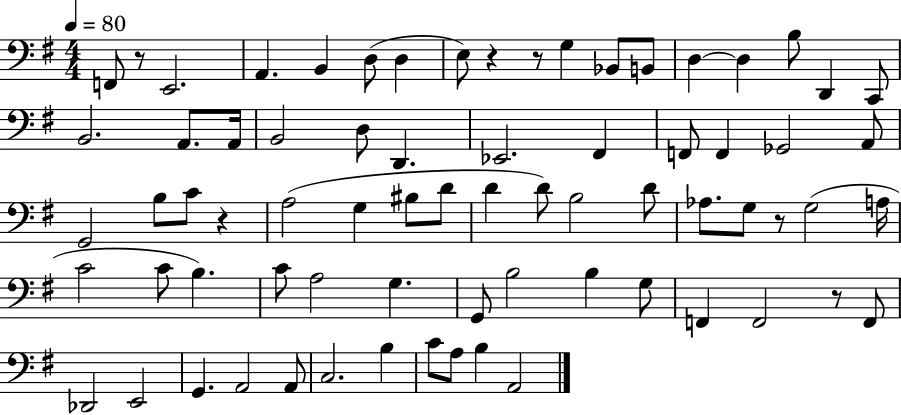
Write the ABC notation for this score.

X:1
T:
M:4/4
L:1/8
Q:1/4=80
K:G clef=bass
=F,, z E,,6 | A,,3 B,,2 (D, D,2 | E,) z2 z G,2 _B,, =B,, | D,2- D,2 B, D,,2 C,, |
B,,6 A,,3/2 A,,/2 | B,,4 D, D,,3 | _E,,6 F,,2 | =F,, =F,,2 _G,,4 A,, |
G,,4 B, C z2 | (A,4 G,2 ^B, D | D2 D) B,4 D | _A,3/2 G, z (G,4 =A,/2 |
C4 C B,3) | C A,4 G,3 | G,, B,4 B,2 G, | =F,,2 =F,,4 z =F,, |
_D,,4 E,,4 | G,,3 A,,4 A,, | C,6 B,2 | C A, B,2 A,,4 |]